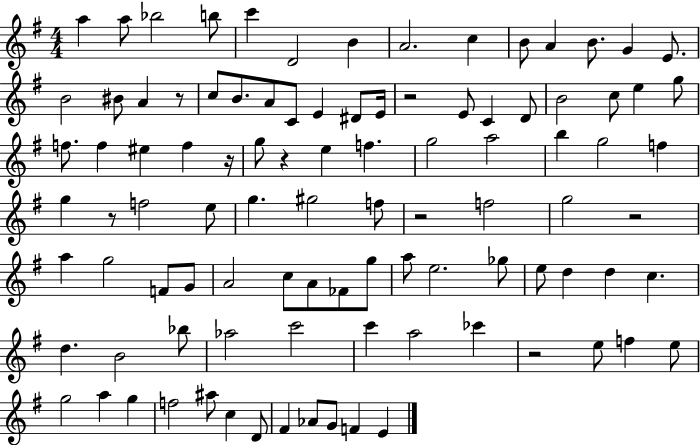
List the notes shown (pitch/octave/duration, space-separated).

A5/q A5/e Bb5/h B5/e C6/q D4/h B4/q A4/h. C5/q B4/e A4/q B4/e. G4/q E4/e. B4/h B#4/e A4/q R/e C5/e B4/e. A4/e C4/e E4/q D#4/e E4/s R/h E4/e C4/q D4/e B4/h C5/e E5/q G5/e F5/e. F5/q E#5/q F5/q R/s G5/e R/q E5/q F5/q. G5/h A5/h B5/q G5/h F5/q G5/q R/e F5/h E5/e G5/q. G#5/h F5/e R/h F5/h G5/h R/h A5/q G5/h F4/e G4/e A4/h C5/e A4/e Fb4/e G5/e A5/e E5/h. Gb5/e E5/e D5/q D5/q C5/q. D5/q. B4/h Bb5/e Ab5/h C6/h C6/q A5/h Cb6/q R/h E5/e F5/q E5/e G5/h A5/q G5/q F5/h A#5/e C5/q D4/e F#4/q Ab4/e G4/e F4/q E4/q